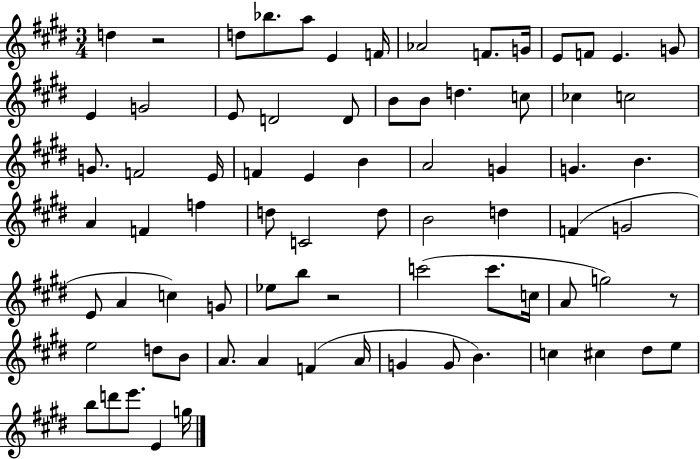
D5/q R/h D5/e Bb5/e. A5/e E4/q F4/s Ab4/h F4/e. G4/s E4/e F4/e E4/q. G4/e E4/q G4/h E4/e D4/h D4/e B4/e B4/e D5/q. C5/e Cb5/q C5/h G4/e. F4/h E4/s F4/q E4/q B4/q A4/h G4/q G4/q. B4/q. A4/q F4/q F5/q D5/e C4/h D5/e B4/h D5/q F4/q G4/h E4/e A4/q C5/q G4/e Eb5/e B5/e R/h C6/h C6/e. C5/s A4/e G5/h R/e E5/h D5/e B4/e A4/e. A4/q F4/q A4/s G4/q G4/e B4/q. C5/q C#5/q D#5/e E5/e B5/e D6/e E6/e. E4/q G5/s